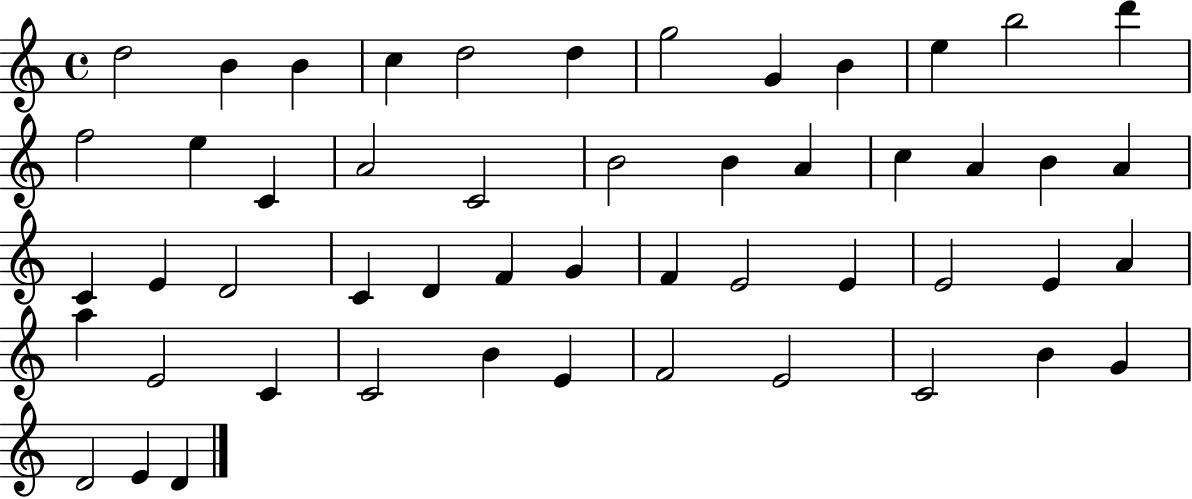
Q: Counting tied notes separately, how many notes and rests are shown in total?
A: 51